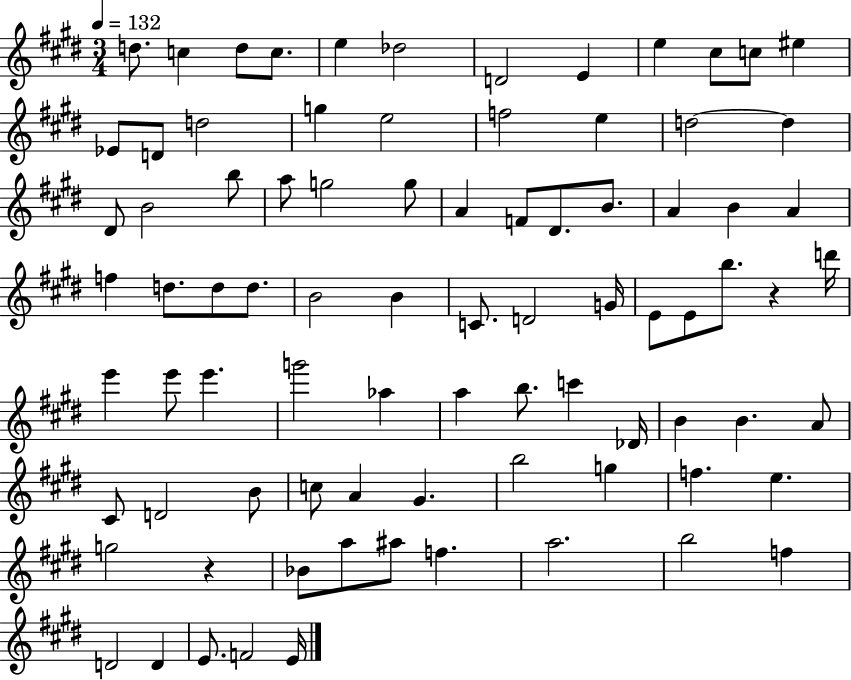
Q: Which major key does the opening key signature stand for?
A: E major